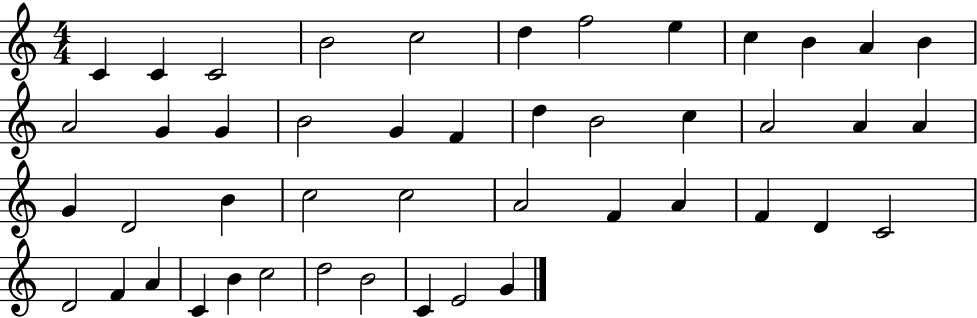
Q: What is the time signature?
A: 4/4